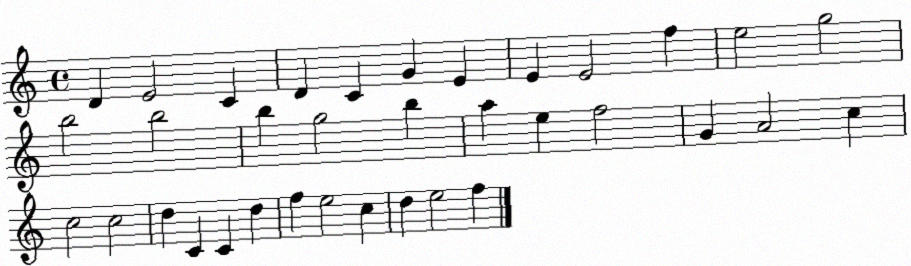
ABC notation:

X:1
T:
M:C
L:1/8
K:C
D2 E4 C2 | D2 C2 G2 E2 | E2 E4 f2 | e4 g4 |
b4 b4 | b2 g4 b2 | a2 e2 f4 | G2 A4 c2 |
c4 c4 | d2 C2 C2 d2 | f2 e4 c2 | d2 e4 f2 |]